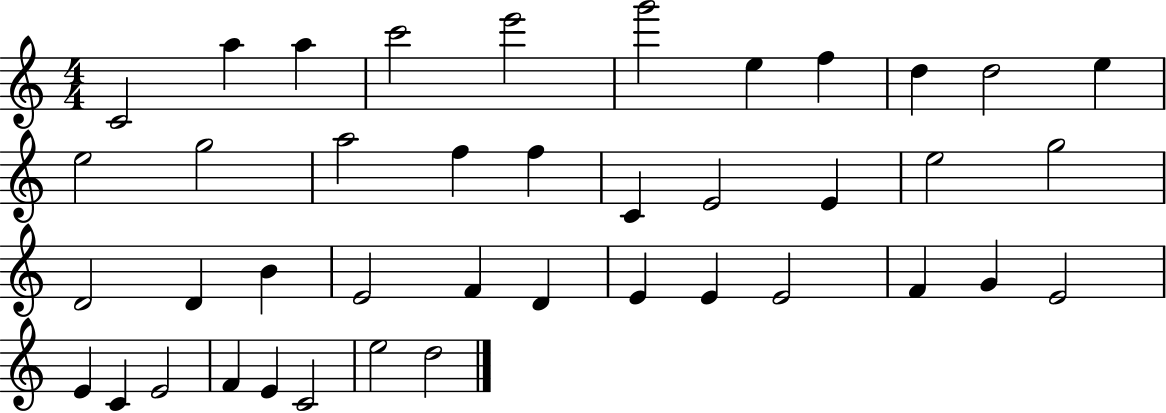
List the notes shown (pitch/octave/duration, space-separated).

C4/h A5/q A5/q C6/h E6/h G6/h E5/q F5/q D5/q D5/h E5/q E5/h G5/h A5/h F5/q F5/q C4/q E4/h E4/q E5/h G5/h D4/h D4/q B4/q E4/h F4/q D4/q E4/q E4/q E4/h F4/q G4/q E4/h E4/q C4/q E4/h F4/q E4/q C4/h E5/h D5/h